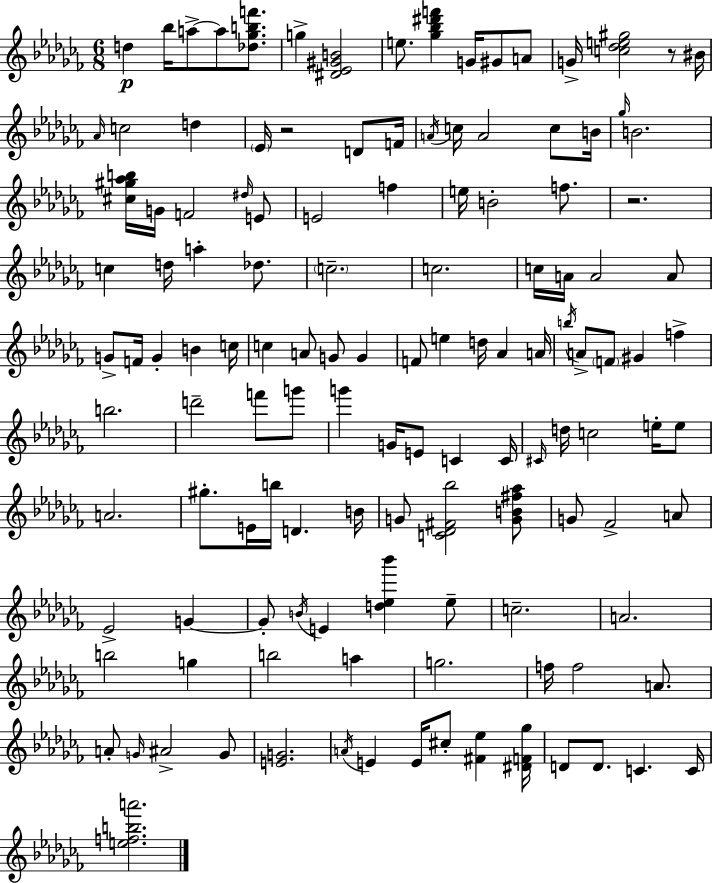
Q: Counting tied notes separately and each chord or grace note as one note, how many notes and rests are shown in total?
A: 129